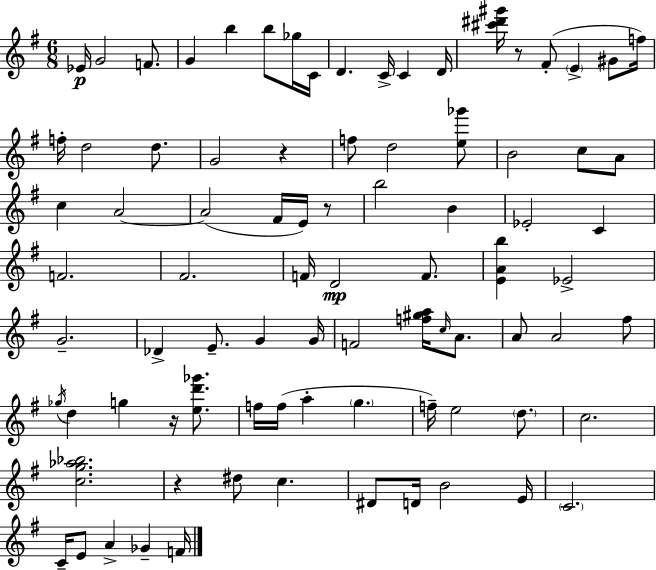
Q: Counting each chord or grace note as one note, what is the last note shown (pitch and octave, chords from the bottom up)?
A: F4